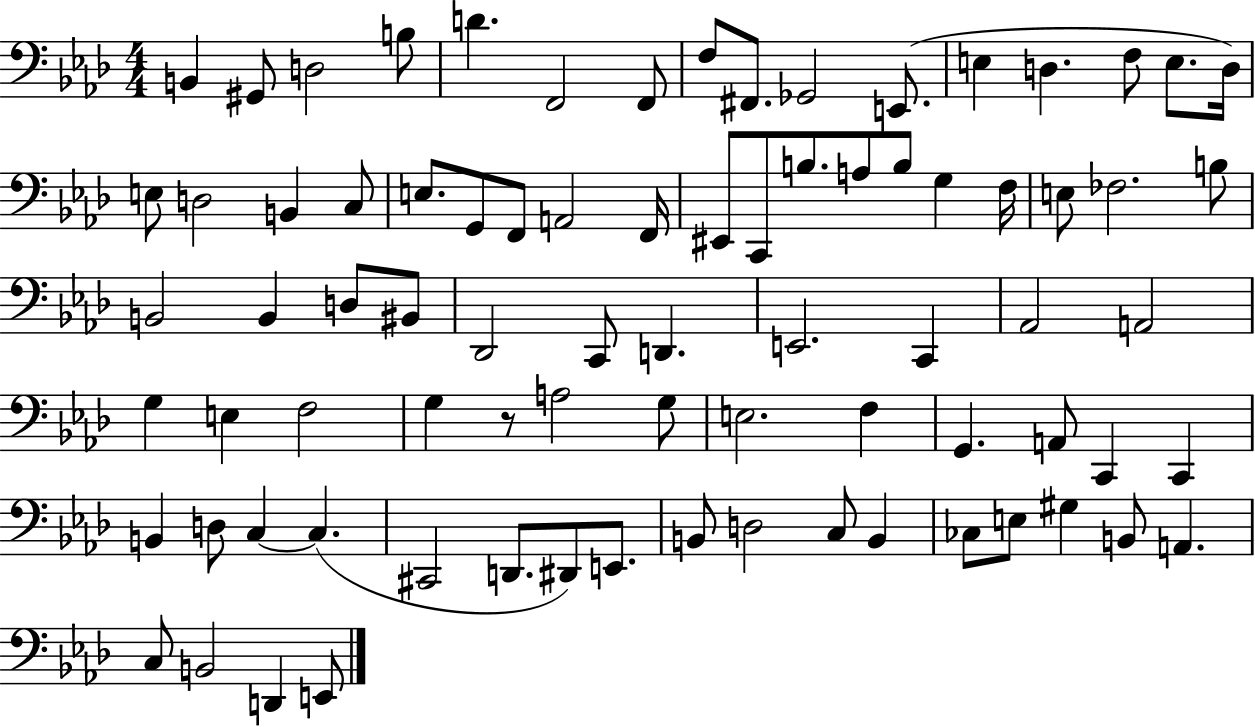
B2/q G#2/e D3/h B3/e D4/q. F2/h F2/e F3/e F#2/e. Gb2/h E2/e. E3/q D3/q. F3/e E3/e. D3/s E3/e D3/h B2/q C3/e E3/e. G2/e F2/e A2/h F2/s E#2/e C2/e B3/e. A3/e B3/e G3/q F3/s E3/e Fb3/h. B3/e B2/h B2/q D3/e B#2/e Db2/h C2/e D2/q. E2/h. C2/q Ab2/h A2/h G3/q E3/q F3/h G3/q R/e A3/h G3/e E3/h. F3/q G2/q. A2/e C2/q C2/q B2/q D3/e C3/q C3/q. C#2/h D2/e. D#2/e E2/e. B2/e D3/h C3/e B2/q Cb3/e E3/e G#3/q B2/e A2/q. C3/e B2/h D2/q E2/e